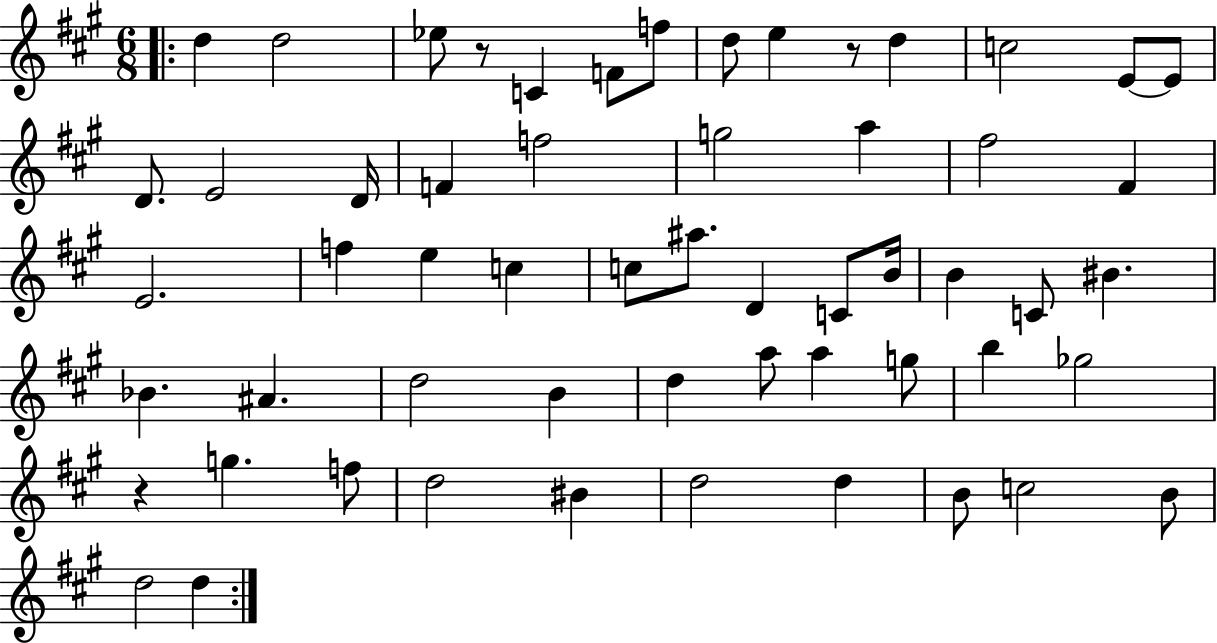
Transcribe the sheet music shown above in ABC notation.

X:1
T:
M:6/8
L:1/8
K:A
|: d2 d4 | _e z =C2 =F =f | d e2 z d2 | =c4 E- E |
D3/2 E4 D/2 | =F2 =f4 | =g4 a2 | f4 F2 |
E6 | =f2 e2 =c2 | =c ^a3/2 D2 =C B/2 | B2 =C ^B3 |
_B3 ^A3 | d4 B2 | d2 a a2 =g | b2 _g4 |
z2 =g3 =f | d4 ^B2 | d4 d2 | B =c4 B |
d4 d2 :|